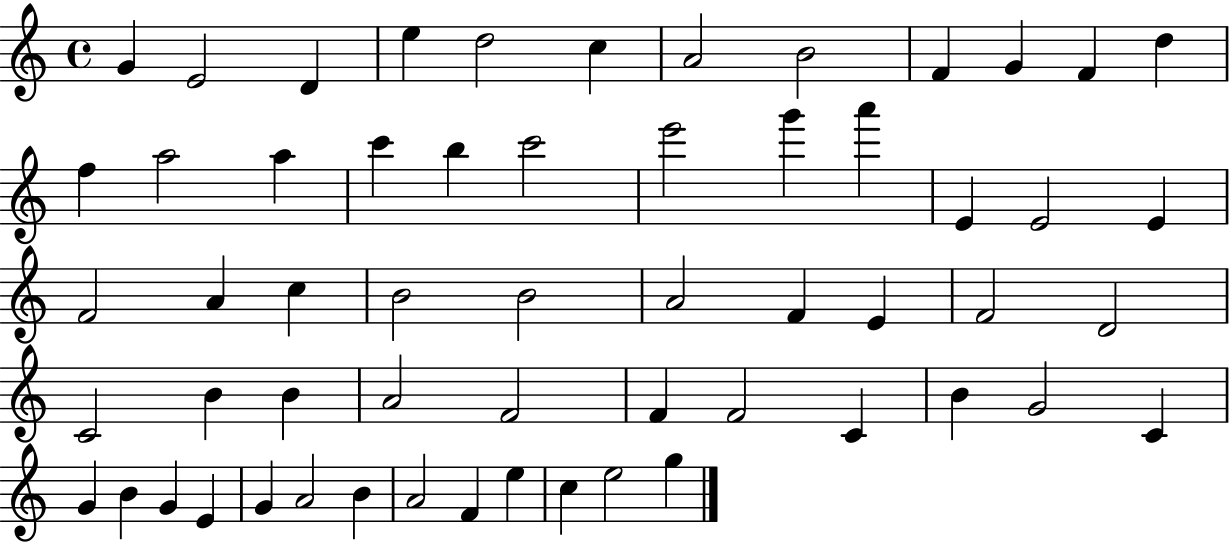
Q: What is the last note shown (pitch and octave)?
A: G5